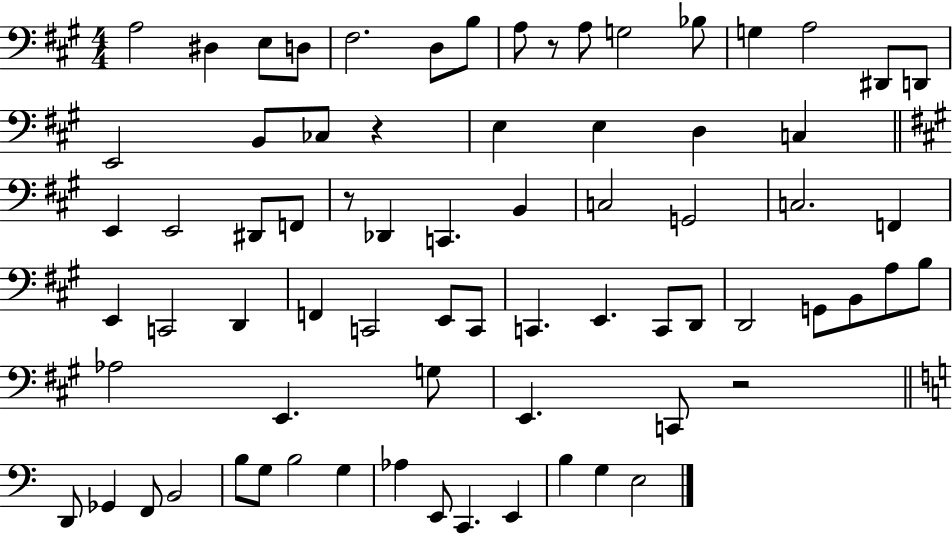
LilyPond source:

{
  \clef bass
  \numericTimeSignature
  \time 4/4
  \key a \major
  a2 dis4 e8 d8 | fis2. d8 b8 | a8 r8 a8 g2 bes8 | g4 a2 dis,8 d,8 | \break e,2 b,8 ces8 r4 | e4 e4 d4 c4 | \bar "||" \break \key a \major e,4 e,2 dis,8 f,8 | r8 des,4 c,4. b,4 | c2 g,2 | c2. f,4 | \break e,4 c,2 d,4 | f,4 c,2 e,8 c,8 | c,4. e,4. c,8 d,8 | d,2 g,8 b,8 a8 b8 | \break aes2 e,4. g8 | e,4. c,8 r2 | \bar "||" \break \key a \minor d,8 ges,4 f,8 b,2 | b8 g8 b2 g4 | aes4 e,8 c,4. e,4 | b4 g4 e2 | \break \bar "|."
}